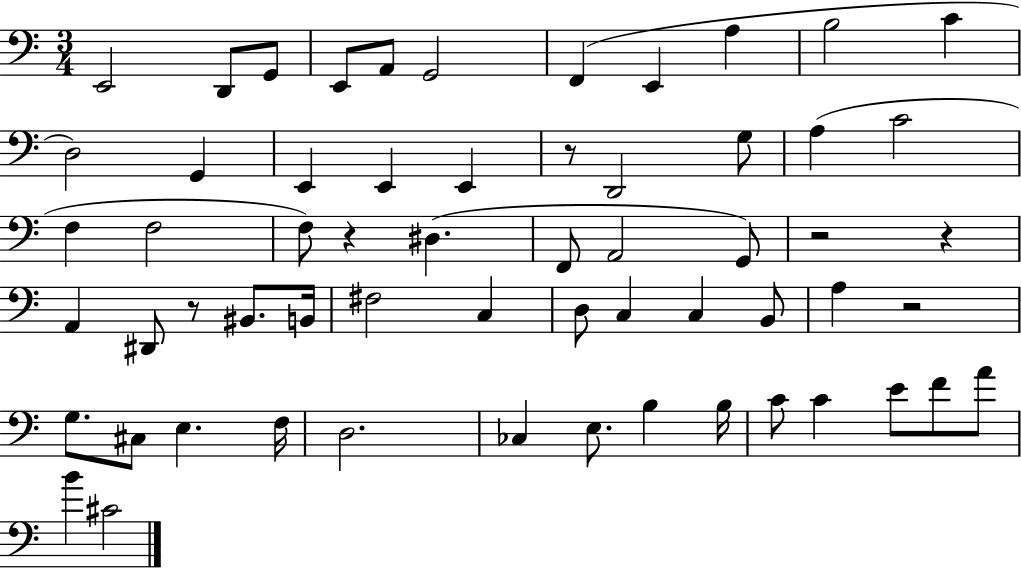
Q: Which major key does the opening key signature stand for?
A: C major